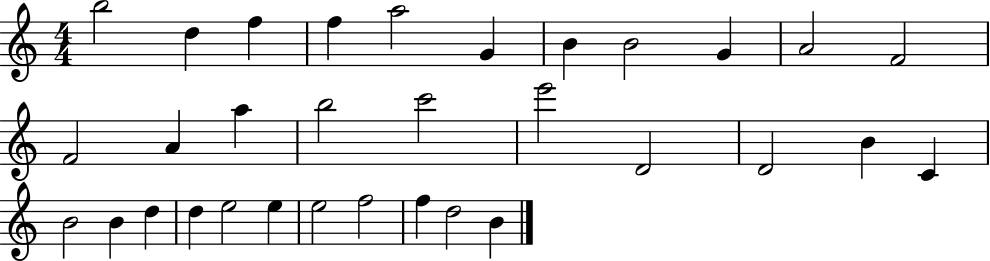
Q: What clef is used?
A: treble